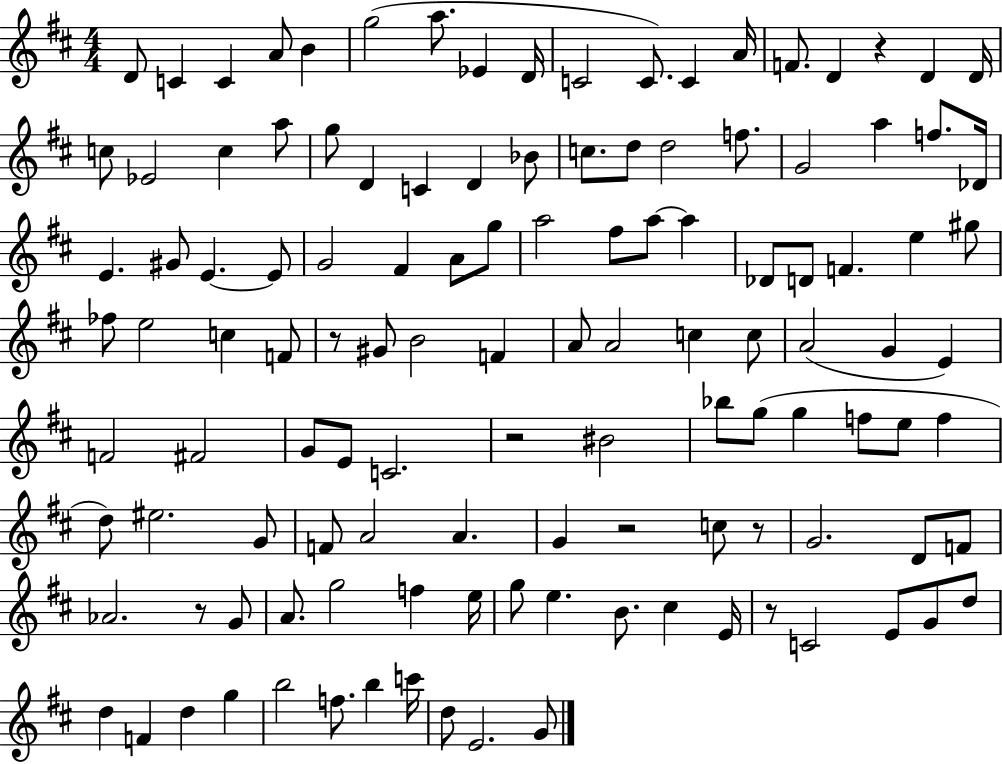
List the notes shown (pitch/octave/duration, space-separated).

D4/e C4/q C4/q A4/e B4/q G5/h A5/e. Eb4/q D4/s C4/h C4/e. C4/q A4/s F4/e. D4/q R/q D4/q D4/s C5/e Eb4/h C5/q A5/e G5/e D4/q C4/q D4/q Bb4/e C5/e. D5/e D5/h F5/e. G4/h A5/q F5/e. Db4/s E4/q. G#4/e E4/q. E4/e G4/h F#4/q A4/e G5/e A5/h F#5/e A5/e A5/q Db4/e D4/e F4/q. E5/q G#5/e Fb5/e E5/h C5/q F4/e R/e G#4/e B4/h F4/q A4/e A4/h C5/q C5/e A4/h G4/q E4/q F4/h F#4/h G4/e E4/e C4/h. R/h B#4/h Bb5/e G5/e G5/q F5/e E5/e F5/q D5/e E#5/h. G4/e F4/e A4/h A4/q. G4/q R/h C5/e R/e G4/h. D4/e F4/e Ab4/h. R/e G4/e A4/e. G5/h F5/q E5/s G5/e E5/q. B4/e. C#5/q E4/s R/e C4/h E4/e G4/e D5/e D5/q F4/q D5/q G5/q B5/h F5/e. B5/q C6/s D5/e E4/h. G4/e